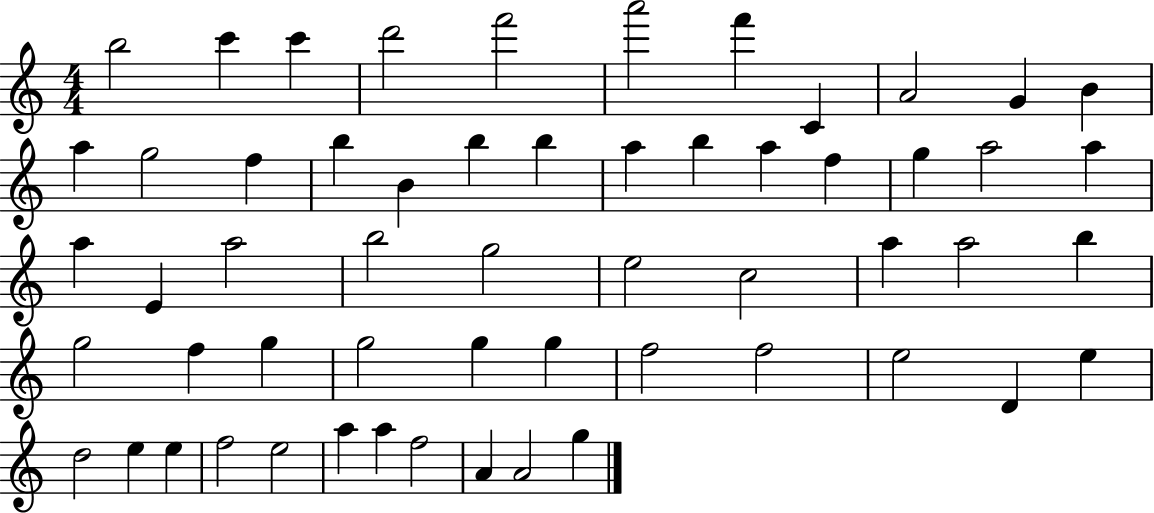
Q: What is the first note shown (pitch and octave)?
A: B5